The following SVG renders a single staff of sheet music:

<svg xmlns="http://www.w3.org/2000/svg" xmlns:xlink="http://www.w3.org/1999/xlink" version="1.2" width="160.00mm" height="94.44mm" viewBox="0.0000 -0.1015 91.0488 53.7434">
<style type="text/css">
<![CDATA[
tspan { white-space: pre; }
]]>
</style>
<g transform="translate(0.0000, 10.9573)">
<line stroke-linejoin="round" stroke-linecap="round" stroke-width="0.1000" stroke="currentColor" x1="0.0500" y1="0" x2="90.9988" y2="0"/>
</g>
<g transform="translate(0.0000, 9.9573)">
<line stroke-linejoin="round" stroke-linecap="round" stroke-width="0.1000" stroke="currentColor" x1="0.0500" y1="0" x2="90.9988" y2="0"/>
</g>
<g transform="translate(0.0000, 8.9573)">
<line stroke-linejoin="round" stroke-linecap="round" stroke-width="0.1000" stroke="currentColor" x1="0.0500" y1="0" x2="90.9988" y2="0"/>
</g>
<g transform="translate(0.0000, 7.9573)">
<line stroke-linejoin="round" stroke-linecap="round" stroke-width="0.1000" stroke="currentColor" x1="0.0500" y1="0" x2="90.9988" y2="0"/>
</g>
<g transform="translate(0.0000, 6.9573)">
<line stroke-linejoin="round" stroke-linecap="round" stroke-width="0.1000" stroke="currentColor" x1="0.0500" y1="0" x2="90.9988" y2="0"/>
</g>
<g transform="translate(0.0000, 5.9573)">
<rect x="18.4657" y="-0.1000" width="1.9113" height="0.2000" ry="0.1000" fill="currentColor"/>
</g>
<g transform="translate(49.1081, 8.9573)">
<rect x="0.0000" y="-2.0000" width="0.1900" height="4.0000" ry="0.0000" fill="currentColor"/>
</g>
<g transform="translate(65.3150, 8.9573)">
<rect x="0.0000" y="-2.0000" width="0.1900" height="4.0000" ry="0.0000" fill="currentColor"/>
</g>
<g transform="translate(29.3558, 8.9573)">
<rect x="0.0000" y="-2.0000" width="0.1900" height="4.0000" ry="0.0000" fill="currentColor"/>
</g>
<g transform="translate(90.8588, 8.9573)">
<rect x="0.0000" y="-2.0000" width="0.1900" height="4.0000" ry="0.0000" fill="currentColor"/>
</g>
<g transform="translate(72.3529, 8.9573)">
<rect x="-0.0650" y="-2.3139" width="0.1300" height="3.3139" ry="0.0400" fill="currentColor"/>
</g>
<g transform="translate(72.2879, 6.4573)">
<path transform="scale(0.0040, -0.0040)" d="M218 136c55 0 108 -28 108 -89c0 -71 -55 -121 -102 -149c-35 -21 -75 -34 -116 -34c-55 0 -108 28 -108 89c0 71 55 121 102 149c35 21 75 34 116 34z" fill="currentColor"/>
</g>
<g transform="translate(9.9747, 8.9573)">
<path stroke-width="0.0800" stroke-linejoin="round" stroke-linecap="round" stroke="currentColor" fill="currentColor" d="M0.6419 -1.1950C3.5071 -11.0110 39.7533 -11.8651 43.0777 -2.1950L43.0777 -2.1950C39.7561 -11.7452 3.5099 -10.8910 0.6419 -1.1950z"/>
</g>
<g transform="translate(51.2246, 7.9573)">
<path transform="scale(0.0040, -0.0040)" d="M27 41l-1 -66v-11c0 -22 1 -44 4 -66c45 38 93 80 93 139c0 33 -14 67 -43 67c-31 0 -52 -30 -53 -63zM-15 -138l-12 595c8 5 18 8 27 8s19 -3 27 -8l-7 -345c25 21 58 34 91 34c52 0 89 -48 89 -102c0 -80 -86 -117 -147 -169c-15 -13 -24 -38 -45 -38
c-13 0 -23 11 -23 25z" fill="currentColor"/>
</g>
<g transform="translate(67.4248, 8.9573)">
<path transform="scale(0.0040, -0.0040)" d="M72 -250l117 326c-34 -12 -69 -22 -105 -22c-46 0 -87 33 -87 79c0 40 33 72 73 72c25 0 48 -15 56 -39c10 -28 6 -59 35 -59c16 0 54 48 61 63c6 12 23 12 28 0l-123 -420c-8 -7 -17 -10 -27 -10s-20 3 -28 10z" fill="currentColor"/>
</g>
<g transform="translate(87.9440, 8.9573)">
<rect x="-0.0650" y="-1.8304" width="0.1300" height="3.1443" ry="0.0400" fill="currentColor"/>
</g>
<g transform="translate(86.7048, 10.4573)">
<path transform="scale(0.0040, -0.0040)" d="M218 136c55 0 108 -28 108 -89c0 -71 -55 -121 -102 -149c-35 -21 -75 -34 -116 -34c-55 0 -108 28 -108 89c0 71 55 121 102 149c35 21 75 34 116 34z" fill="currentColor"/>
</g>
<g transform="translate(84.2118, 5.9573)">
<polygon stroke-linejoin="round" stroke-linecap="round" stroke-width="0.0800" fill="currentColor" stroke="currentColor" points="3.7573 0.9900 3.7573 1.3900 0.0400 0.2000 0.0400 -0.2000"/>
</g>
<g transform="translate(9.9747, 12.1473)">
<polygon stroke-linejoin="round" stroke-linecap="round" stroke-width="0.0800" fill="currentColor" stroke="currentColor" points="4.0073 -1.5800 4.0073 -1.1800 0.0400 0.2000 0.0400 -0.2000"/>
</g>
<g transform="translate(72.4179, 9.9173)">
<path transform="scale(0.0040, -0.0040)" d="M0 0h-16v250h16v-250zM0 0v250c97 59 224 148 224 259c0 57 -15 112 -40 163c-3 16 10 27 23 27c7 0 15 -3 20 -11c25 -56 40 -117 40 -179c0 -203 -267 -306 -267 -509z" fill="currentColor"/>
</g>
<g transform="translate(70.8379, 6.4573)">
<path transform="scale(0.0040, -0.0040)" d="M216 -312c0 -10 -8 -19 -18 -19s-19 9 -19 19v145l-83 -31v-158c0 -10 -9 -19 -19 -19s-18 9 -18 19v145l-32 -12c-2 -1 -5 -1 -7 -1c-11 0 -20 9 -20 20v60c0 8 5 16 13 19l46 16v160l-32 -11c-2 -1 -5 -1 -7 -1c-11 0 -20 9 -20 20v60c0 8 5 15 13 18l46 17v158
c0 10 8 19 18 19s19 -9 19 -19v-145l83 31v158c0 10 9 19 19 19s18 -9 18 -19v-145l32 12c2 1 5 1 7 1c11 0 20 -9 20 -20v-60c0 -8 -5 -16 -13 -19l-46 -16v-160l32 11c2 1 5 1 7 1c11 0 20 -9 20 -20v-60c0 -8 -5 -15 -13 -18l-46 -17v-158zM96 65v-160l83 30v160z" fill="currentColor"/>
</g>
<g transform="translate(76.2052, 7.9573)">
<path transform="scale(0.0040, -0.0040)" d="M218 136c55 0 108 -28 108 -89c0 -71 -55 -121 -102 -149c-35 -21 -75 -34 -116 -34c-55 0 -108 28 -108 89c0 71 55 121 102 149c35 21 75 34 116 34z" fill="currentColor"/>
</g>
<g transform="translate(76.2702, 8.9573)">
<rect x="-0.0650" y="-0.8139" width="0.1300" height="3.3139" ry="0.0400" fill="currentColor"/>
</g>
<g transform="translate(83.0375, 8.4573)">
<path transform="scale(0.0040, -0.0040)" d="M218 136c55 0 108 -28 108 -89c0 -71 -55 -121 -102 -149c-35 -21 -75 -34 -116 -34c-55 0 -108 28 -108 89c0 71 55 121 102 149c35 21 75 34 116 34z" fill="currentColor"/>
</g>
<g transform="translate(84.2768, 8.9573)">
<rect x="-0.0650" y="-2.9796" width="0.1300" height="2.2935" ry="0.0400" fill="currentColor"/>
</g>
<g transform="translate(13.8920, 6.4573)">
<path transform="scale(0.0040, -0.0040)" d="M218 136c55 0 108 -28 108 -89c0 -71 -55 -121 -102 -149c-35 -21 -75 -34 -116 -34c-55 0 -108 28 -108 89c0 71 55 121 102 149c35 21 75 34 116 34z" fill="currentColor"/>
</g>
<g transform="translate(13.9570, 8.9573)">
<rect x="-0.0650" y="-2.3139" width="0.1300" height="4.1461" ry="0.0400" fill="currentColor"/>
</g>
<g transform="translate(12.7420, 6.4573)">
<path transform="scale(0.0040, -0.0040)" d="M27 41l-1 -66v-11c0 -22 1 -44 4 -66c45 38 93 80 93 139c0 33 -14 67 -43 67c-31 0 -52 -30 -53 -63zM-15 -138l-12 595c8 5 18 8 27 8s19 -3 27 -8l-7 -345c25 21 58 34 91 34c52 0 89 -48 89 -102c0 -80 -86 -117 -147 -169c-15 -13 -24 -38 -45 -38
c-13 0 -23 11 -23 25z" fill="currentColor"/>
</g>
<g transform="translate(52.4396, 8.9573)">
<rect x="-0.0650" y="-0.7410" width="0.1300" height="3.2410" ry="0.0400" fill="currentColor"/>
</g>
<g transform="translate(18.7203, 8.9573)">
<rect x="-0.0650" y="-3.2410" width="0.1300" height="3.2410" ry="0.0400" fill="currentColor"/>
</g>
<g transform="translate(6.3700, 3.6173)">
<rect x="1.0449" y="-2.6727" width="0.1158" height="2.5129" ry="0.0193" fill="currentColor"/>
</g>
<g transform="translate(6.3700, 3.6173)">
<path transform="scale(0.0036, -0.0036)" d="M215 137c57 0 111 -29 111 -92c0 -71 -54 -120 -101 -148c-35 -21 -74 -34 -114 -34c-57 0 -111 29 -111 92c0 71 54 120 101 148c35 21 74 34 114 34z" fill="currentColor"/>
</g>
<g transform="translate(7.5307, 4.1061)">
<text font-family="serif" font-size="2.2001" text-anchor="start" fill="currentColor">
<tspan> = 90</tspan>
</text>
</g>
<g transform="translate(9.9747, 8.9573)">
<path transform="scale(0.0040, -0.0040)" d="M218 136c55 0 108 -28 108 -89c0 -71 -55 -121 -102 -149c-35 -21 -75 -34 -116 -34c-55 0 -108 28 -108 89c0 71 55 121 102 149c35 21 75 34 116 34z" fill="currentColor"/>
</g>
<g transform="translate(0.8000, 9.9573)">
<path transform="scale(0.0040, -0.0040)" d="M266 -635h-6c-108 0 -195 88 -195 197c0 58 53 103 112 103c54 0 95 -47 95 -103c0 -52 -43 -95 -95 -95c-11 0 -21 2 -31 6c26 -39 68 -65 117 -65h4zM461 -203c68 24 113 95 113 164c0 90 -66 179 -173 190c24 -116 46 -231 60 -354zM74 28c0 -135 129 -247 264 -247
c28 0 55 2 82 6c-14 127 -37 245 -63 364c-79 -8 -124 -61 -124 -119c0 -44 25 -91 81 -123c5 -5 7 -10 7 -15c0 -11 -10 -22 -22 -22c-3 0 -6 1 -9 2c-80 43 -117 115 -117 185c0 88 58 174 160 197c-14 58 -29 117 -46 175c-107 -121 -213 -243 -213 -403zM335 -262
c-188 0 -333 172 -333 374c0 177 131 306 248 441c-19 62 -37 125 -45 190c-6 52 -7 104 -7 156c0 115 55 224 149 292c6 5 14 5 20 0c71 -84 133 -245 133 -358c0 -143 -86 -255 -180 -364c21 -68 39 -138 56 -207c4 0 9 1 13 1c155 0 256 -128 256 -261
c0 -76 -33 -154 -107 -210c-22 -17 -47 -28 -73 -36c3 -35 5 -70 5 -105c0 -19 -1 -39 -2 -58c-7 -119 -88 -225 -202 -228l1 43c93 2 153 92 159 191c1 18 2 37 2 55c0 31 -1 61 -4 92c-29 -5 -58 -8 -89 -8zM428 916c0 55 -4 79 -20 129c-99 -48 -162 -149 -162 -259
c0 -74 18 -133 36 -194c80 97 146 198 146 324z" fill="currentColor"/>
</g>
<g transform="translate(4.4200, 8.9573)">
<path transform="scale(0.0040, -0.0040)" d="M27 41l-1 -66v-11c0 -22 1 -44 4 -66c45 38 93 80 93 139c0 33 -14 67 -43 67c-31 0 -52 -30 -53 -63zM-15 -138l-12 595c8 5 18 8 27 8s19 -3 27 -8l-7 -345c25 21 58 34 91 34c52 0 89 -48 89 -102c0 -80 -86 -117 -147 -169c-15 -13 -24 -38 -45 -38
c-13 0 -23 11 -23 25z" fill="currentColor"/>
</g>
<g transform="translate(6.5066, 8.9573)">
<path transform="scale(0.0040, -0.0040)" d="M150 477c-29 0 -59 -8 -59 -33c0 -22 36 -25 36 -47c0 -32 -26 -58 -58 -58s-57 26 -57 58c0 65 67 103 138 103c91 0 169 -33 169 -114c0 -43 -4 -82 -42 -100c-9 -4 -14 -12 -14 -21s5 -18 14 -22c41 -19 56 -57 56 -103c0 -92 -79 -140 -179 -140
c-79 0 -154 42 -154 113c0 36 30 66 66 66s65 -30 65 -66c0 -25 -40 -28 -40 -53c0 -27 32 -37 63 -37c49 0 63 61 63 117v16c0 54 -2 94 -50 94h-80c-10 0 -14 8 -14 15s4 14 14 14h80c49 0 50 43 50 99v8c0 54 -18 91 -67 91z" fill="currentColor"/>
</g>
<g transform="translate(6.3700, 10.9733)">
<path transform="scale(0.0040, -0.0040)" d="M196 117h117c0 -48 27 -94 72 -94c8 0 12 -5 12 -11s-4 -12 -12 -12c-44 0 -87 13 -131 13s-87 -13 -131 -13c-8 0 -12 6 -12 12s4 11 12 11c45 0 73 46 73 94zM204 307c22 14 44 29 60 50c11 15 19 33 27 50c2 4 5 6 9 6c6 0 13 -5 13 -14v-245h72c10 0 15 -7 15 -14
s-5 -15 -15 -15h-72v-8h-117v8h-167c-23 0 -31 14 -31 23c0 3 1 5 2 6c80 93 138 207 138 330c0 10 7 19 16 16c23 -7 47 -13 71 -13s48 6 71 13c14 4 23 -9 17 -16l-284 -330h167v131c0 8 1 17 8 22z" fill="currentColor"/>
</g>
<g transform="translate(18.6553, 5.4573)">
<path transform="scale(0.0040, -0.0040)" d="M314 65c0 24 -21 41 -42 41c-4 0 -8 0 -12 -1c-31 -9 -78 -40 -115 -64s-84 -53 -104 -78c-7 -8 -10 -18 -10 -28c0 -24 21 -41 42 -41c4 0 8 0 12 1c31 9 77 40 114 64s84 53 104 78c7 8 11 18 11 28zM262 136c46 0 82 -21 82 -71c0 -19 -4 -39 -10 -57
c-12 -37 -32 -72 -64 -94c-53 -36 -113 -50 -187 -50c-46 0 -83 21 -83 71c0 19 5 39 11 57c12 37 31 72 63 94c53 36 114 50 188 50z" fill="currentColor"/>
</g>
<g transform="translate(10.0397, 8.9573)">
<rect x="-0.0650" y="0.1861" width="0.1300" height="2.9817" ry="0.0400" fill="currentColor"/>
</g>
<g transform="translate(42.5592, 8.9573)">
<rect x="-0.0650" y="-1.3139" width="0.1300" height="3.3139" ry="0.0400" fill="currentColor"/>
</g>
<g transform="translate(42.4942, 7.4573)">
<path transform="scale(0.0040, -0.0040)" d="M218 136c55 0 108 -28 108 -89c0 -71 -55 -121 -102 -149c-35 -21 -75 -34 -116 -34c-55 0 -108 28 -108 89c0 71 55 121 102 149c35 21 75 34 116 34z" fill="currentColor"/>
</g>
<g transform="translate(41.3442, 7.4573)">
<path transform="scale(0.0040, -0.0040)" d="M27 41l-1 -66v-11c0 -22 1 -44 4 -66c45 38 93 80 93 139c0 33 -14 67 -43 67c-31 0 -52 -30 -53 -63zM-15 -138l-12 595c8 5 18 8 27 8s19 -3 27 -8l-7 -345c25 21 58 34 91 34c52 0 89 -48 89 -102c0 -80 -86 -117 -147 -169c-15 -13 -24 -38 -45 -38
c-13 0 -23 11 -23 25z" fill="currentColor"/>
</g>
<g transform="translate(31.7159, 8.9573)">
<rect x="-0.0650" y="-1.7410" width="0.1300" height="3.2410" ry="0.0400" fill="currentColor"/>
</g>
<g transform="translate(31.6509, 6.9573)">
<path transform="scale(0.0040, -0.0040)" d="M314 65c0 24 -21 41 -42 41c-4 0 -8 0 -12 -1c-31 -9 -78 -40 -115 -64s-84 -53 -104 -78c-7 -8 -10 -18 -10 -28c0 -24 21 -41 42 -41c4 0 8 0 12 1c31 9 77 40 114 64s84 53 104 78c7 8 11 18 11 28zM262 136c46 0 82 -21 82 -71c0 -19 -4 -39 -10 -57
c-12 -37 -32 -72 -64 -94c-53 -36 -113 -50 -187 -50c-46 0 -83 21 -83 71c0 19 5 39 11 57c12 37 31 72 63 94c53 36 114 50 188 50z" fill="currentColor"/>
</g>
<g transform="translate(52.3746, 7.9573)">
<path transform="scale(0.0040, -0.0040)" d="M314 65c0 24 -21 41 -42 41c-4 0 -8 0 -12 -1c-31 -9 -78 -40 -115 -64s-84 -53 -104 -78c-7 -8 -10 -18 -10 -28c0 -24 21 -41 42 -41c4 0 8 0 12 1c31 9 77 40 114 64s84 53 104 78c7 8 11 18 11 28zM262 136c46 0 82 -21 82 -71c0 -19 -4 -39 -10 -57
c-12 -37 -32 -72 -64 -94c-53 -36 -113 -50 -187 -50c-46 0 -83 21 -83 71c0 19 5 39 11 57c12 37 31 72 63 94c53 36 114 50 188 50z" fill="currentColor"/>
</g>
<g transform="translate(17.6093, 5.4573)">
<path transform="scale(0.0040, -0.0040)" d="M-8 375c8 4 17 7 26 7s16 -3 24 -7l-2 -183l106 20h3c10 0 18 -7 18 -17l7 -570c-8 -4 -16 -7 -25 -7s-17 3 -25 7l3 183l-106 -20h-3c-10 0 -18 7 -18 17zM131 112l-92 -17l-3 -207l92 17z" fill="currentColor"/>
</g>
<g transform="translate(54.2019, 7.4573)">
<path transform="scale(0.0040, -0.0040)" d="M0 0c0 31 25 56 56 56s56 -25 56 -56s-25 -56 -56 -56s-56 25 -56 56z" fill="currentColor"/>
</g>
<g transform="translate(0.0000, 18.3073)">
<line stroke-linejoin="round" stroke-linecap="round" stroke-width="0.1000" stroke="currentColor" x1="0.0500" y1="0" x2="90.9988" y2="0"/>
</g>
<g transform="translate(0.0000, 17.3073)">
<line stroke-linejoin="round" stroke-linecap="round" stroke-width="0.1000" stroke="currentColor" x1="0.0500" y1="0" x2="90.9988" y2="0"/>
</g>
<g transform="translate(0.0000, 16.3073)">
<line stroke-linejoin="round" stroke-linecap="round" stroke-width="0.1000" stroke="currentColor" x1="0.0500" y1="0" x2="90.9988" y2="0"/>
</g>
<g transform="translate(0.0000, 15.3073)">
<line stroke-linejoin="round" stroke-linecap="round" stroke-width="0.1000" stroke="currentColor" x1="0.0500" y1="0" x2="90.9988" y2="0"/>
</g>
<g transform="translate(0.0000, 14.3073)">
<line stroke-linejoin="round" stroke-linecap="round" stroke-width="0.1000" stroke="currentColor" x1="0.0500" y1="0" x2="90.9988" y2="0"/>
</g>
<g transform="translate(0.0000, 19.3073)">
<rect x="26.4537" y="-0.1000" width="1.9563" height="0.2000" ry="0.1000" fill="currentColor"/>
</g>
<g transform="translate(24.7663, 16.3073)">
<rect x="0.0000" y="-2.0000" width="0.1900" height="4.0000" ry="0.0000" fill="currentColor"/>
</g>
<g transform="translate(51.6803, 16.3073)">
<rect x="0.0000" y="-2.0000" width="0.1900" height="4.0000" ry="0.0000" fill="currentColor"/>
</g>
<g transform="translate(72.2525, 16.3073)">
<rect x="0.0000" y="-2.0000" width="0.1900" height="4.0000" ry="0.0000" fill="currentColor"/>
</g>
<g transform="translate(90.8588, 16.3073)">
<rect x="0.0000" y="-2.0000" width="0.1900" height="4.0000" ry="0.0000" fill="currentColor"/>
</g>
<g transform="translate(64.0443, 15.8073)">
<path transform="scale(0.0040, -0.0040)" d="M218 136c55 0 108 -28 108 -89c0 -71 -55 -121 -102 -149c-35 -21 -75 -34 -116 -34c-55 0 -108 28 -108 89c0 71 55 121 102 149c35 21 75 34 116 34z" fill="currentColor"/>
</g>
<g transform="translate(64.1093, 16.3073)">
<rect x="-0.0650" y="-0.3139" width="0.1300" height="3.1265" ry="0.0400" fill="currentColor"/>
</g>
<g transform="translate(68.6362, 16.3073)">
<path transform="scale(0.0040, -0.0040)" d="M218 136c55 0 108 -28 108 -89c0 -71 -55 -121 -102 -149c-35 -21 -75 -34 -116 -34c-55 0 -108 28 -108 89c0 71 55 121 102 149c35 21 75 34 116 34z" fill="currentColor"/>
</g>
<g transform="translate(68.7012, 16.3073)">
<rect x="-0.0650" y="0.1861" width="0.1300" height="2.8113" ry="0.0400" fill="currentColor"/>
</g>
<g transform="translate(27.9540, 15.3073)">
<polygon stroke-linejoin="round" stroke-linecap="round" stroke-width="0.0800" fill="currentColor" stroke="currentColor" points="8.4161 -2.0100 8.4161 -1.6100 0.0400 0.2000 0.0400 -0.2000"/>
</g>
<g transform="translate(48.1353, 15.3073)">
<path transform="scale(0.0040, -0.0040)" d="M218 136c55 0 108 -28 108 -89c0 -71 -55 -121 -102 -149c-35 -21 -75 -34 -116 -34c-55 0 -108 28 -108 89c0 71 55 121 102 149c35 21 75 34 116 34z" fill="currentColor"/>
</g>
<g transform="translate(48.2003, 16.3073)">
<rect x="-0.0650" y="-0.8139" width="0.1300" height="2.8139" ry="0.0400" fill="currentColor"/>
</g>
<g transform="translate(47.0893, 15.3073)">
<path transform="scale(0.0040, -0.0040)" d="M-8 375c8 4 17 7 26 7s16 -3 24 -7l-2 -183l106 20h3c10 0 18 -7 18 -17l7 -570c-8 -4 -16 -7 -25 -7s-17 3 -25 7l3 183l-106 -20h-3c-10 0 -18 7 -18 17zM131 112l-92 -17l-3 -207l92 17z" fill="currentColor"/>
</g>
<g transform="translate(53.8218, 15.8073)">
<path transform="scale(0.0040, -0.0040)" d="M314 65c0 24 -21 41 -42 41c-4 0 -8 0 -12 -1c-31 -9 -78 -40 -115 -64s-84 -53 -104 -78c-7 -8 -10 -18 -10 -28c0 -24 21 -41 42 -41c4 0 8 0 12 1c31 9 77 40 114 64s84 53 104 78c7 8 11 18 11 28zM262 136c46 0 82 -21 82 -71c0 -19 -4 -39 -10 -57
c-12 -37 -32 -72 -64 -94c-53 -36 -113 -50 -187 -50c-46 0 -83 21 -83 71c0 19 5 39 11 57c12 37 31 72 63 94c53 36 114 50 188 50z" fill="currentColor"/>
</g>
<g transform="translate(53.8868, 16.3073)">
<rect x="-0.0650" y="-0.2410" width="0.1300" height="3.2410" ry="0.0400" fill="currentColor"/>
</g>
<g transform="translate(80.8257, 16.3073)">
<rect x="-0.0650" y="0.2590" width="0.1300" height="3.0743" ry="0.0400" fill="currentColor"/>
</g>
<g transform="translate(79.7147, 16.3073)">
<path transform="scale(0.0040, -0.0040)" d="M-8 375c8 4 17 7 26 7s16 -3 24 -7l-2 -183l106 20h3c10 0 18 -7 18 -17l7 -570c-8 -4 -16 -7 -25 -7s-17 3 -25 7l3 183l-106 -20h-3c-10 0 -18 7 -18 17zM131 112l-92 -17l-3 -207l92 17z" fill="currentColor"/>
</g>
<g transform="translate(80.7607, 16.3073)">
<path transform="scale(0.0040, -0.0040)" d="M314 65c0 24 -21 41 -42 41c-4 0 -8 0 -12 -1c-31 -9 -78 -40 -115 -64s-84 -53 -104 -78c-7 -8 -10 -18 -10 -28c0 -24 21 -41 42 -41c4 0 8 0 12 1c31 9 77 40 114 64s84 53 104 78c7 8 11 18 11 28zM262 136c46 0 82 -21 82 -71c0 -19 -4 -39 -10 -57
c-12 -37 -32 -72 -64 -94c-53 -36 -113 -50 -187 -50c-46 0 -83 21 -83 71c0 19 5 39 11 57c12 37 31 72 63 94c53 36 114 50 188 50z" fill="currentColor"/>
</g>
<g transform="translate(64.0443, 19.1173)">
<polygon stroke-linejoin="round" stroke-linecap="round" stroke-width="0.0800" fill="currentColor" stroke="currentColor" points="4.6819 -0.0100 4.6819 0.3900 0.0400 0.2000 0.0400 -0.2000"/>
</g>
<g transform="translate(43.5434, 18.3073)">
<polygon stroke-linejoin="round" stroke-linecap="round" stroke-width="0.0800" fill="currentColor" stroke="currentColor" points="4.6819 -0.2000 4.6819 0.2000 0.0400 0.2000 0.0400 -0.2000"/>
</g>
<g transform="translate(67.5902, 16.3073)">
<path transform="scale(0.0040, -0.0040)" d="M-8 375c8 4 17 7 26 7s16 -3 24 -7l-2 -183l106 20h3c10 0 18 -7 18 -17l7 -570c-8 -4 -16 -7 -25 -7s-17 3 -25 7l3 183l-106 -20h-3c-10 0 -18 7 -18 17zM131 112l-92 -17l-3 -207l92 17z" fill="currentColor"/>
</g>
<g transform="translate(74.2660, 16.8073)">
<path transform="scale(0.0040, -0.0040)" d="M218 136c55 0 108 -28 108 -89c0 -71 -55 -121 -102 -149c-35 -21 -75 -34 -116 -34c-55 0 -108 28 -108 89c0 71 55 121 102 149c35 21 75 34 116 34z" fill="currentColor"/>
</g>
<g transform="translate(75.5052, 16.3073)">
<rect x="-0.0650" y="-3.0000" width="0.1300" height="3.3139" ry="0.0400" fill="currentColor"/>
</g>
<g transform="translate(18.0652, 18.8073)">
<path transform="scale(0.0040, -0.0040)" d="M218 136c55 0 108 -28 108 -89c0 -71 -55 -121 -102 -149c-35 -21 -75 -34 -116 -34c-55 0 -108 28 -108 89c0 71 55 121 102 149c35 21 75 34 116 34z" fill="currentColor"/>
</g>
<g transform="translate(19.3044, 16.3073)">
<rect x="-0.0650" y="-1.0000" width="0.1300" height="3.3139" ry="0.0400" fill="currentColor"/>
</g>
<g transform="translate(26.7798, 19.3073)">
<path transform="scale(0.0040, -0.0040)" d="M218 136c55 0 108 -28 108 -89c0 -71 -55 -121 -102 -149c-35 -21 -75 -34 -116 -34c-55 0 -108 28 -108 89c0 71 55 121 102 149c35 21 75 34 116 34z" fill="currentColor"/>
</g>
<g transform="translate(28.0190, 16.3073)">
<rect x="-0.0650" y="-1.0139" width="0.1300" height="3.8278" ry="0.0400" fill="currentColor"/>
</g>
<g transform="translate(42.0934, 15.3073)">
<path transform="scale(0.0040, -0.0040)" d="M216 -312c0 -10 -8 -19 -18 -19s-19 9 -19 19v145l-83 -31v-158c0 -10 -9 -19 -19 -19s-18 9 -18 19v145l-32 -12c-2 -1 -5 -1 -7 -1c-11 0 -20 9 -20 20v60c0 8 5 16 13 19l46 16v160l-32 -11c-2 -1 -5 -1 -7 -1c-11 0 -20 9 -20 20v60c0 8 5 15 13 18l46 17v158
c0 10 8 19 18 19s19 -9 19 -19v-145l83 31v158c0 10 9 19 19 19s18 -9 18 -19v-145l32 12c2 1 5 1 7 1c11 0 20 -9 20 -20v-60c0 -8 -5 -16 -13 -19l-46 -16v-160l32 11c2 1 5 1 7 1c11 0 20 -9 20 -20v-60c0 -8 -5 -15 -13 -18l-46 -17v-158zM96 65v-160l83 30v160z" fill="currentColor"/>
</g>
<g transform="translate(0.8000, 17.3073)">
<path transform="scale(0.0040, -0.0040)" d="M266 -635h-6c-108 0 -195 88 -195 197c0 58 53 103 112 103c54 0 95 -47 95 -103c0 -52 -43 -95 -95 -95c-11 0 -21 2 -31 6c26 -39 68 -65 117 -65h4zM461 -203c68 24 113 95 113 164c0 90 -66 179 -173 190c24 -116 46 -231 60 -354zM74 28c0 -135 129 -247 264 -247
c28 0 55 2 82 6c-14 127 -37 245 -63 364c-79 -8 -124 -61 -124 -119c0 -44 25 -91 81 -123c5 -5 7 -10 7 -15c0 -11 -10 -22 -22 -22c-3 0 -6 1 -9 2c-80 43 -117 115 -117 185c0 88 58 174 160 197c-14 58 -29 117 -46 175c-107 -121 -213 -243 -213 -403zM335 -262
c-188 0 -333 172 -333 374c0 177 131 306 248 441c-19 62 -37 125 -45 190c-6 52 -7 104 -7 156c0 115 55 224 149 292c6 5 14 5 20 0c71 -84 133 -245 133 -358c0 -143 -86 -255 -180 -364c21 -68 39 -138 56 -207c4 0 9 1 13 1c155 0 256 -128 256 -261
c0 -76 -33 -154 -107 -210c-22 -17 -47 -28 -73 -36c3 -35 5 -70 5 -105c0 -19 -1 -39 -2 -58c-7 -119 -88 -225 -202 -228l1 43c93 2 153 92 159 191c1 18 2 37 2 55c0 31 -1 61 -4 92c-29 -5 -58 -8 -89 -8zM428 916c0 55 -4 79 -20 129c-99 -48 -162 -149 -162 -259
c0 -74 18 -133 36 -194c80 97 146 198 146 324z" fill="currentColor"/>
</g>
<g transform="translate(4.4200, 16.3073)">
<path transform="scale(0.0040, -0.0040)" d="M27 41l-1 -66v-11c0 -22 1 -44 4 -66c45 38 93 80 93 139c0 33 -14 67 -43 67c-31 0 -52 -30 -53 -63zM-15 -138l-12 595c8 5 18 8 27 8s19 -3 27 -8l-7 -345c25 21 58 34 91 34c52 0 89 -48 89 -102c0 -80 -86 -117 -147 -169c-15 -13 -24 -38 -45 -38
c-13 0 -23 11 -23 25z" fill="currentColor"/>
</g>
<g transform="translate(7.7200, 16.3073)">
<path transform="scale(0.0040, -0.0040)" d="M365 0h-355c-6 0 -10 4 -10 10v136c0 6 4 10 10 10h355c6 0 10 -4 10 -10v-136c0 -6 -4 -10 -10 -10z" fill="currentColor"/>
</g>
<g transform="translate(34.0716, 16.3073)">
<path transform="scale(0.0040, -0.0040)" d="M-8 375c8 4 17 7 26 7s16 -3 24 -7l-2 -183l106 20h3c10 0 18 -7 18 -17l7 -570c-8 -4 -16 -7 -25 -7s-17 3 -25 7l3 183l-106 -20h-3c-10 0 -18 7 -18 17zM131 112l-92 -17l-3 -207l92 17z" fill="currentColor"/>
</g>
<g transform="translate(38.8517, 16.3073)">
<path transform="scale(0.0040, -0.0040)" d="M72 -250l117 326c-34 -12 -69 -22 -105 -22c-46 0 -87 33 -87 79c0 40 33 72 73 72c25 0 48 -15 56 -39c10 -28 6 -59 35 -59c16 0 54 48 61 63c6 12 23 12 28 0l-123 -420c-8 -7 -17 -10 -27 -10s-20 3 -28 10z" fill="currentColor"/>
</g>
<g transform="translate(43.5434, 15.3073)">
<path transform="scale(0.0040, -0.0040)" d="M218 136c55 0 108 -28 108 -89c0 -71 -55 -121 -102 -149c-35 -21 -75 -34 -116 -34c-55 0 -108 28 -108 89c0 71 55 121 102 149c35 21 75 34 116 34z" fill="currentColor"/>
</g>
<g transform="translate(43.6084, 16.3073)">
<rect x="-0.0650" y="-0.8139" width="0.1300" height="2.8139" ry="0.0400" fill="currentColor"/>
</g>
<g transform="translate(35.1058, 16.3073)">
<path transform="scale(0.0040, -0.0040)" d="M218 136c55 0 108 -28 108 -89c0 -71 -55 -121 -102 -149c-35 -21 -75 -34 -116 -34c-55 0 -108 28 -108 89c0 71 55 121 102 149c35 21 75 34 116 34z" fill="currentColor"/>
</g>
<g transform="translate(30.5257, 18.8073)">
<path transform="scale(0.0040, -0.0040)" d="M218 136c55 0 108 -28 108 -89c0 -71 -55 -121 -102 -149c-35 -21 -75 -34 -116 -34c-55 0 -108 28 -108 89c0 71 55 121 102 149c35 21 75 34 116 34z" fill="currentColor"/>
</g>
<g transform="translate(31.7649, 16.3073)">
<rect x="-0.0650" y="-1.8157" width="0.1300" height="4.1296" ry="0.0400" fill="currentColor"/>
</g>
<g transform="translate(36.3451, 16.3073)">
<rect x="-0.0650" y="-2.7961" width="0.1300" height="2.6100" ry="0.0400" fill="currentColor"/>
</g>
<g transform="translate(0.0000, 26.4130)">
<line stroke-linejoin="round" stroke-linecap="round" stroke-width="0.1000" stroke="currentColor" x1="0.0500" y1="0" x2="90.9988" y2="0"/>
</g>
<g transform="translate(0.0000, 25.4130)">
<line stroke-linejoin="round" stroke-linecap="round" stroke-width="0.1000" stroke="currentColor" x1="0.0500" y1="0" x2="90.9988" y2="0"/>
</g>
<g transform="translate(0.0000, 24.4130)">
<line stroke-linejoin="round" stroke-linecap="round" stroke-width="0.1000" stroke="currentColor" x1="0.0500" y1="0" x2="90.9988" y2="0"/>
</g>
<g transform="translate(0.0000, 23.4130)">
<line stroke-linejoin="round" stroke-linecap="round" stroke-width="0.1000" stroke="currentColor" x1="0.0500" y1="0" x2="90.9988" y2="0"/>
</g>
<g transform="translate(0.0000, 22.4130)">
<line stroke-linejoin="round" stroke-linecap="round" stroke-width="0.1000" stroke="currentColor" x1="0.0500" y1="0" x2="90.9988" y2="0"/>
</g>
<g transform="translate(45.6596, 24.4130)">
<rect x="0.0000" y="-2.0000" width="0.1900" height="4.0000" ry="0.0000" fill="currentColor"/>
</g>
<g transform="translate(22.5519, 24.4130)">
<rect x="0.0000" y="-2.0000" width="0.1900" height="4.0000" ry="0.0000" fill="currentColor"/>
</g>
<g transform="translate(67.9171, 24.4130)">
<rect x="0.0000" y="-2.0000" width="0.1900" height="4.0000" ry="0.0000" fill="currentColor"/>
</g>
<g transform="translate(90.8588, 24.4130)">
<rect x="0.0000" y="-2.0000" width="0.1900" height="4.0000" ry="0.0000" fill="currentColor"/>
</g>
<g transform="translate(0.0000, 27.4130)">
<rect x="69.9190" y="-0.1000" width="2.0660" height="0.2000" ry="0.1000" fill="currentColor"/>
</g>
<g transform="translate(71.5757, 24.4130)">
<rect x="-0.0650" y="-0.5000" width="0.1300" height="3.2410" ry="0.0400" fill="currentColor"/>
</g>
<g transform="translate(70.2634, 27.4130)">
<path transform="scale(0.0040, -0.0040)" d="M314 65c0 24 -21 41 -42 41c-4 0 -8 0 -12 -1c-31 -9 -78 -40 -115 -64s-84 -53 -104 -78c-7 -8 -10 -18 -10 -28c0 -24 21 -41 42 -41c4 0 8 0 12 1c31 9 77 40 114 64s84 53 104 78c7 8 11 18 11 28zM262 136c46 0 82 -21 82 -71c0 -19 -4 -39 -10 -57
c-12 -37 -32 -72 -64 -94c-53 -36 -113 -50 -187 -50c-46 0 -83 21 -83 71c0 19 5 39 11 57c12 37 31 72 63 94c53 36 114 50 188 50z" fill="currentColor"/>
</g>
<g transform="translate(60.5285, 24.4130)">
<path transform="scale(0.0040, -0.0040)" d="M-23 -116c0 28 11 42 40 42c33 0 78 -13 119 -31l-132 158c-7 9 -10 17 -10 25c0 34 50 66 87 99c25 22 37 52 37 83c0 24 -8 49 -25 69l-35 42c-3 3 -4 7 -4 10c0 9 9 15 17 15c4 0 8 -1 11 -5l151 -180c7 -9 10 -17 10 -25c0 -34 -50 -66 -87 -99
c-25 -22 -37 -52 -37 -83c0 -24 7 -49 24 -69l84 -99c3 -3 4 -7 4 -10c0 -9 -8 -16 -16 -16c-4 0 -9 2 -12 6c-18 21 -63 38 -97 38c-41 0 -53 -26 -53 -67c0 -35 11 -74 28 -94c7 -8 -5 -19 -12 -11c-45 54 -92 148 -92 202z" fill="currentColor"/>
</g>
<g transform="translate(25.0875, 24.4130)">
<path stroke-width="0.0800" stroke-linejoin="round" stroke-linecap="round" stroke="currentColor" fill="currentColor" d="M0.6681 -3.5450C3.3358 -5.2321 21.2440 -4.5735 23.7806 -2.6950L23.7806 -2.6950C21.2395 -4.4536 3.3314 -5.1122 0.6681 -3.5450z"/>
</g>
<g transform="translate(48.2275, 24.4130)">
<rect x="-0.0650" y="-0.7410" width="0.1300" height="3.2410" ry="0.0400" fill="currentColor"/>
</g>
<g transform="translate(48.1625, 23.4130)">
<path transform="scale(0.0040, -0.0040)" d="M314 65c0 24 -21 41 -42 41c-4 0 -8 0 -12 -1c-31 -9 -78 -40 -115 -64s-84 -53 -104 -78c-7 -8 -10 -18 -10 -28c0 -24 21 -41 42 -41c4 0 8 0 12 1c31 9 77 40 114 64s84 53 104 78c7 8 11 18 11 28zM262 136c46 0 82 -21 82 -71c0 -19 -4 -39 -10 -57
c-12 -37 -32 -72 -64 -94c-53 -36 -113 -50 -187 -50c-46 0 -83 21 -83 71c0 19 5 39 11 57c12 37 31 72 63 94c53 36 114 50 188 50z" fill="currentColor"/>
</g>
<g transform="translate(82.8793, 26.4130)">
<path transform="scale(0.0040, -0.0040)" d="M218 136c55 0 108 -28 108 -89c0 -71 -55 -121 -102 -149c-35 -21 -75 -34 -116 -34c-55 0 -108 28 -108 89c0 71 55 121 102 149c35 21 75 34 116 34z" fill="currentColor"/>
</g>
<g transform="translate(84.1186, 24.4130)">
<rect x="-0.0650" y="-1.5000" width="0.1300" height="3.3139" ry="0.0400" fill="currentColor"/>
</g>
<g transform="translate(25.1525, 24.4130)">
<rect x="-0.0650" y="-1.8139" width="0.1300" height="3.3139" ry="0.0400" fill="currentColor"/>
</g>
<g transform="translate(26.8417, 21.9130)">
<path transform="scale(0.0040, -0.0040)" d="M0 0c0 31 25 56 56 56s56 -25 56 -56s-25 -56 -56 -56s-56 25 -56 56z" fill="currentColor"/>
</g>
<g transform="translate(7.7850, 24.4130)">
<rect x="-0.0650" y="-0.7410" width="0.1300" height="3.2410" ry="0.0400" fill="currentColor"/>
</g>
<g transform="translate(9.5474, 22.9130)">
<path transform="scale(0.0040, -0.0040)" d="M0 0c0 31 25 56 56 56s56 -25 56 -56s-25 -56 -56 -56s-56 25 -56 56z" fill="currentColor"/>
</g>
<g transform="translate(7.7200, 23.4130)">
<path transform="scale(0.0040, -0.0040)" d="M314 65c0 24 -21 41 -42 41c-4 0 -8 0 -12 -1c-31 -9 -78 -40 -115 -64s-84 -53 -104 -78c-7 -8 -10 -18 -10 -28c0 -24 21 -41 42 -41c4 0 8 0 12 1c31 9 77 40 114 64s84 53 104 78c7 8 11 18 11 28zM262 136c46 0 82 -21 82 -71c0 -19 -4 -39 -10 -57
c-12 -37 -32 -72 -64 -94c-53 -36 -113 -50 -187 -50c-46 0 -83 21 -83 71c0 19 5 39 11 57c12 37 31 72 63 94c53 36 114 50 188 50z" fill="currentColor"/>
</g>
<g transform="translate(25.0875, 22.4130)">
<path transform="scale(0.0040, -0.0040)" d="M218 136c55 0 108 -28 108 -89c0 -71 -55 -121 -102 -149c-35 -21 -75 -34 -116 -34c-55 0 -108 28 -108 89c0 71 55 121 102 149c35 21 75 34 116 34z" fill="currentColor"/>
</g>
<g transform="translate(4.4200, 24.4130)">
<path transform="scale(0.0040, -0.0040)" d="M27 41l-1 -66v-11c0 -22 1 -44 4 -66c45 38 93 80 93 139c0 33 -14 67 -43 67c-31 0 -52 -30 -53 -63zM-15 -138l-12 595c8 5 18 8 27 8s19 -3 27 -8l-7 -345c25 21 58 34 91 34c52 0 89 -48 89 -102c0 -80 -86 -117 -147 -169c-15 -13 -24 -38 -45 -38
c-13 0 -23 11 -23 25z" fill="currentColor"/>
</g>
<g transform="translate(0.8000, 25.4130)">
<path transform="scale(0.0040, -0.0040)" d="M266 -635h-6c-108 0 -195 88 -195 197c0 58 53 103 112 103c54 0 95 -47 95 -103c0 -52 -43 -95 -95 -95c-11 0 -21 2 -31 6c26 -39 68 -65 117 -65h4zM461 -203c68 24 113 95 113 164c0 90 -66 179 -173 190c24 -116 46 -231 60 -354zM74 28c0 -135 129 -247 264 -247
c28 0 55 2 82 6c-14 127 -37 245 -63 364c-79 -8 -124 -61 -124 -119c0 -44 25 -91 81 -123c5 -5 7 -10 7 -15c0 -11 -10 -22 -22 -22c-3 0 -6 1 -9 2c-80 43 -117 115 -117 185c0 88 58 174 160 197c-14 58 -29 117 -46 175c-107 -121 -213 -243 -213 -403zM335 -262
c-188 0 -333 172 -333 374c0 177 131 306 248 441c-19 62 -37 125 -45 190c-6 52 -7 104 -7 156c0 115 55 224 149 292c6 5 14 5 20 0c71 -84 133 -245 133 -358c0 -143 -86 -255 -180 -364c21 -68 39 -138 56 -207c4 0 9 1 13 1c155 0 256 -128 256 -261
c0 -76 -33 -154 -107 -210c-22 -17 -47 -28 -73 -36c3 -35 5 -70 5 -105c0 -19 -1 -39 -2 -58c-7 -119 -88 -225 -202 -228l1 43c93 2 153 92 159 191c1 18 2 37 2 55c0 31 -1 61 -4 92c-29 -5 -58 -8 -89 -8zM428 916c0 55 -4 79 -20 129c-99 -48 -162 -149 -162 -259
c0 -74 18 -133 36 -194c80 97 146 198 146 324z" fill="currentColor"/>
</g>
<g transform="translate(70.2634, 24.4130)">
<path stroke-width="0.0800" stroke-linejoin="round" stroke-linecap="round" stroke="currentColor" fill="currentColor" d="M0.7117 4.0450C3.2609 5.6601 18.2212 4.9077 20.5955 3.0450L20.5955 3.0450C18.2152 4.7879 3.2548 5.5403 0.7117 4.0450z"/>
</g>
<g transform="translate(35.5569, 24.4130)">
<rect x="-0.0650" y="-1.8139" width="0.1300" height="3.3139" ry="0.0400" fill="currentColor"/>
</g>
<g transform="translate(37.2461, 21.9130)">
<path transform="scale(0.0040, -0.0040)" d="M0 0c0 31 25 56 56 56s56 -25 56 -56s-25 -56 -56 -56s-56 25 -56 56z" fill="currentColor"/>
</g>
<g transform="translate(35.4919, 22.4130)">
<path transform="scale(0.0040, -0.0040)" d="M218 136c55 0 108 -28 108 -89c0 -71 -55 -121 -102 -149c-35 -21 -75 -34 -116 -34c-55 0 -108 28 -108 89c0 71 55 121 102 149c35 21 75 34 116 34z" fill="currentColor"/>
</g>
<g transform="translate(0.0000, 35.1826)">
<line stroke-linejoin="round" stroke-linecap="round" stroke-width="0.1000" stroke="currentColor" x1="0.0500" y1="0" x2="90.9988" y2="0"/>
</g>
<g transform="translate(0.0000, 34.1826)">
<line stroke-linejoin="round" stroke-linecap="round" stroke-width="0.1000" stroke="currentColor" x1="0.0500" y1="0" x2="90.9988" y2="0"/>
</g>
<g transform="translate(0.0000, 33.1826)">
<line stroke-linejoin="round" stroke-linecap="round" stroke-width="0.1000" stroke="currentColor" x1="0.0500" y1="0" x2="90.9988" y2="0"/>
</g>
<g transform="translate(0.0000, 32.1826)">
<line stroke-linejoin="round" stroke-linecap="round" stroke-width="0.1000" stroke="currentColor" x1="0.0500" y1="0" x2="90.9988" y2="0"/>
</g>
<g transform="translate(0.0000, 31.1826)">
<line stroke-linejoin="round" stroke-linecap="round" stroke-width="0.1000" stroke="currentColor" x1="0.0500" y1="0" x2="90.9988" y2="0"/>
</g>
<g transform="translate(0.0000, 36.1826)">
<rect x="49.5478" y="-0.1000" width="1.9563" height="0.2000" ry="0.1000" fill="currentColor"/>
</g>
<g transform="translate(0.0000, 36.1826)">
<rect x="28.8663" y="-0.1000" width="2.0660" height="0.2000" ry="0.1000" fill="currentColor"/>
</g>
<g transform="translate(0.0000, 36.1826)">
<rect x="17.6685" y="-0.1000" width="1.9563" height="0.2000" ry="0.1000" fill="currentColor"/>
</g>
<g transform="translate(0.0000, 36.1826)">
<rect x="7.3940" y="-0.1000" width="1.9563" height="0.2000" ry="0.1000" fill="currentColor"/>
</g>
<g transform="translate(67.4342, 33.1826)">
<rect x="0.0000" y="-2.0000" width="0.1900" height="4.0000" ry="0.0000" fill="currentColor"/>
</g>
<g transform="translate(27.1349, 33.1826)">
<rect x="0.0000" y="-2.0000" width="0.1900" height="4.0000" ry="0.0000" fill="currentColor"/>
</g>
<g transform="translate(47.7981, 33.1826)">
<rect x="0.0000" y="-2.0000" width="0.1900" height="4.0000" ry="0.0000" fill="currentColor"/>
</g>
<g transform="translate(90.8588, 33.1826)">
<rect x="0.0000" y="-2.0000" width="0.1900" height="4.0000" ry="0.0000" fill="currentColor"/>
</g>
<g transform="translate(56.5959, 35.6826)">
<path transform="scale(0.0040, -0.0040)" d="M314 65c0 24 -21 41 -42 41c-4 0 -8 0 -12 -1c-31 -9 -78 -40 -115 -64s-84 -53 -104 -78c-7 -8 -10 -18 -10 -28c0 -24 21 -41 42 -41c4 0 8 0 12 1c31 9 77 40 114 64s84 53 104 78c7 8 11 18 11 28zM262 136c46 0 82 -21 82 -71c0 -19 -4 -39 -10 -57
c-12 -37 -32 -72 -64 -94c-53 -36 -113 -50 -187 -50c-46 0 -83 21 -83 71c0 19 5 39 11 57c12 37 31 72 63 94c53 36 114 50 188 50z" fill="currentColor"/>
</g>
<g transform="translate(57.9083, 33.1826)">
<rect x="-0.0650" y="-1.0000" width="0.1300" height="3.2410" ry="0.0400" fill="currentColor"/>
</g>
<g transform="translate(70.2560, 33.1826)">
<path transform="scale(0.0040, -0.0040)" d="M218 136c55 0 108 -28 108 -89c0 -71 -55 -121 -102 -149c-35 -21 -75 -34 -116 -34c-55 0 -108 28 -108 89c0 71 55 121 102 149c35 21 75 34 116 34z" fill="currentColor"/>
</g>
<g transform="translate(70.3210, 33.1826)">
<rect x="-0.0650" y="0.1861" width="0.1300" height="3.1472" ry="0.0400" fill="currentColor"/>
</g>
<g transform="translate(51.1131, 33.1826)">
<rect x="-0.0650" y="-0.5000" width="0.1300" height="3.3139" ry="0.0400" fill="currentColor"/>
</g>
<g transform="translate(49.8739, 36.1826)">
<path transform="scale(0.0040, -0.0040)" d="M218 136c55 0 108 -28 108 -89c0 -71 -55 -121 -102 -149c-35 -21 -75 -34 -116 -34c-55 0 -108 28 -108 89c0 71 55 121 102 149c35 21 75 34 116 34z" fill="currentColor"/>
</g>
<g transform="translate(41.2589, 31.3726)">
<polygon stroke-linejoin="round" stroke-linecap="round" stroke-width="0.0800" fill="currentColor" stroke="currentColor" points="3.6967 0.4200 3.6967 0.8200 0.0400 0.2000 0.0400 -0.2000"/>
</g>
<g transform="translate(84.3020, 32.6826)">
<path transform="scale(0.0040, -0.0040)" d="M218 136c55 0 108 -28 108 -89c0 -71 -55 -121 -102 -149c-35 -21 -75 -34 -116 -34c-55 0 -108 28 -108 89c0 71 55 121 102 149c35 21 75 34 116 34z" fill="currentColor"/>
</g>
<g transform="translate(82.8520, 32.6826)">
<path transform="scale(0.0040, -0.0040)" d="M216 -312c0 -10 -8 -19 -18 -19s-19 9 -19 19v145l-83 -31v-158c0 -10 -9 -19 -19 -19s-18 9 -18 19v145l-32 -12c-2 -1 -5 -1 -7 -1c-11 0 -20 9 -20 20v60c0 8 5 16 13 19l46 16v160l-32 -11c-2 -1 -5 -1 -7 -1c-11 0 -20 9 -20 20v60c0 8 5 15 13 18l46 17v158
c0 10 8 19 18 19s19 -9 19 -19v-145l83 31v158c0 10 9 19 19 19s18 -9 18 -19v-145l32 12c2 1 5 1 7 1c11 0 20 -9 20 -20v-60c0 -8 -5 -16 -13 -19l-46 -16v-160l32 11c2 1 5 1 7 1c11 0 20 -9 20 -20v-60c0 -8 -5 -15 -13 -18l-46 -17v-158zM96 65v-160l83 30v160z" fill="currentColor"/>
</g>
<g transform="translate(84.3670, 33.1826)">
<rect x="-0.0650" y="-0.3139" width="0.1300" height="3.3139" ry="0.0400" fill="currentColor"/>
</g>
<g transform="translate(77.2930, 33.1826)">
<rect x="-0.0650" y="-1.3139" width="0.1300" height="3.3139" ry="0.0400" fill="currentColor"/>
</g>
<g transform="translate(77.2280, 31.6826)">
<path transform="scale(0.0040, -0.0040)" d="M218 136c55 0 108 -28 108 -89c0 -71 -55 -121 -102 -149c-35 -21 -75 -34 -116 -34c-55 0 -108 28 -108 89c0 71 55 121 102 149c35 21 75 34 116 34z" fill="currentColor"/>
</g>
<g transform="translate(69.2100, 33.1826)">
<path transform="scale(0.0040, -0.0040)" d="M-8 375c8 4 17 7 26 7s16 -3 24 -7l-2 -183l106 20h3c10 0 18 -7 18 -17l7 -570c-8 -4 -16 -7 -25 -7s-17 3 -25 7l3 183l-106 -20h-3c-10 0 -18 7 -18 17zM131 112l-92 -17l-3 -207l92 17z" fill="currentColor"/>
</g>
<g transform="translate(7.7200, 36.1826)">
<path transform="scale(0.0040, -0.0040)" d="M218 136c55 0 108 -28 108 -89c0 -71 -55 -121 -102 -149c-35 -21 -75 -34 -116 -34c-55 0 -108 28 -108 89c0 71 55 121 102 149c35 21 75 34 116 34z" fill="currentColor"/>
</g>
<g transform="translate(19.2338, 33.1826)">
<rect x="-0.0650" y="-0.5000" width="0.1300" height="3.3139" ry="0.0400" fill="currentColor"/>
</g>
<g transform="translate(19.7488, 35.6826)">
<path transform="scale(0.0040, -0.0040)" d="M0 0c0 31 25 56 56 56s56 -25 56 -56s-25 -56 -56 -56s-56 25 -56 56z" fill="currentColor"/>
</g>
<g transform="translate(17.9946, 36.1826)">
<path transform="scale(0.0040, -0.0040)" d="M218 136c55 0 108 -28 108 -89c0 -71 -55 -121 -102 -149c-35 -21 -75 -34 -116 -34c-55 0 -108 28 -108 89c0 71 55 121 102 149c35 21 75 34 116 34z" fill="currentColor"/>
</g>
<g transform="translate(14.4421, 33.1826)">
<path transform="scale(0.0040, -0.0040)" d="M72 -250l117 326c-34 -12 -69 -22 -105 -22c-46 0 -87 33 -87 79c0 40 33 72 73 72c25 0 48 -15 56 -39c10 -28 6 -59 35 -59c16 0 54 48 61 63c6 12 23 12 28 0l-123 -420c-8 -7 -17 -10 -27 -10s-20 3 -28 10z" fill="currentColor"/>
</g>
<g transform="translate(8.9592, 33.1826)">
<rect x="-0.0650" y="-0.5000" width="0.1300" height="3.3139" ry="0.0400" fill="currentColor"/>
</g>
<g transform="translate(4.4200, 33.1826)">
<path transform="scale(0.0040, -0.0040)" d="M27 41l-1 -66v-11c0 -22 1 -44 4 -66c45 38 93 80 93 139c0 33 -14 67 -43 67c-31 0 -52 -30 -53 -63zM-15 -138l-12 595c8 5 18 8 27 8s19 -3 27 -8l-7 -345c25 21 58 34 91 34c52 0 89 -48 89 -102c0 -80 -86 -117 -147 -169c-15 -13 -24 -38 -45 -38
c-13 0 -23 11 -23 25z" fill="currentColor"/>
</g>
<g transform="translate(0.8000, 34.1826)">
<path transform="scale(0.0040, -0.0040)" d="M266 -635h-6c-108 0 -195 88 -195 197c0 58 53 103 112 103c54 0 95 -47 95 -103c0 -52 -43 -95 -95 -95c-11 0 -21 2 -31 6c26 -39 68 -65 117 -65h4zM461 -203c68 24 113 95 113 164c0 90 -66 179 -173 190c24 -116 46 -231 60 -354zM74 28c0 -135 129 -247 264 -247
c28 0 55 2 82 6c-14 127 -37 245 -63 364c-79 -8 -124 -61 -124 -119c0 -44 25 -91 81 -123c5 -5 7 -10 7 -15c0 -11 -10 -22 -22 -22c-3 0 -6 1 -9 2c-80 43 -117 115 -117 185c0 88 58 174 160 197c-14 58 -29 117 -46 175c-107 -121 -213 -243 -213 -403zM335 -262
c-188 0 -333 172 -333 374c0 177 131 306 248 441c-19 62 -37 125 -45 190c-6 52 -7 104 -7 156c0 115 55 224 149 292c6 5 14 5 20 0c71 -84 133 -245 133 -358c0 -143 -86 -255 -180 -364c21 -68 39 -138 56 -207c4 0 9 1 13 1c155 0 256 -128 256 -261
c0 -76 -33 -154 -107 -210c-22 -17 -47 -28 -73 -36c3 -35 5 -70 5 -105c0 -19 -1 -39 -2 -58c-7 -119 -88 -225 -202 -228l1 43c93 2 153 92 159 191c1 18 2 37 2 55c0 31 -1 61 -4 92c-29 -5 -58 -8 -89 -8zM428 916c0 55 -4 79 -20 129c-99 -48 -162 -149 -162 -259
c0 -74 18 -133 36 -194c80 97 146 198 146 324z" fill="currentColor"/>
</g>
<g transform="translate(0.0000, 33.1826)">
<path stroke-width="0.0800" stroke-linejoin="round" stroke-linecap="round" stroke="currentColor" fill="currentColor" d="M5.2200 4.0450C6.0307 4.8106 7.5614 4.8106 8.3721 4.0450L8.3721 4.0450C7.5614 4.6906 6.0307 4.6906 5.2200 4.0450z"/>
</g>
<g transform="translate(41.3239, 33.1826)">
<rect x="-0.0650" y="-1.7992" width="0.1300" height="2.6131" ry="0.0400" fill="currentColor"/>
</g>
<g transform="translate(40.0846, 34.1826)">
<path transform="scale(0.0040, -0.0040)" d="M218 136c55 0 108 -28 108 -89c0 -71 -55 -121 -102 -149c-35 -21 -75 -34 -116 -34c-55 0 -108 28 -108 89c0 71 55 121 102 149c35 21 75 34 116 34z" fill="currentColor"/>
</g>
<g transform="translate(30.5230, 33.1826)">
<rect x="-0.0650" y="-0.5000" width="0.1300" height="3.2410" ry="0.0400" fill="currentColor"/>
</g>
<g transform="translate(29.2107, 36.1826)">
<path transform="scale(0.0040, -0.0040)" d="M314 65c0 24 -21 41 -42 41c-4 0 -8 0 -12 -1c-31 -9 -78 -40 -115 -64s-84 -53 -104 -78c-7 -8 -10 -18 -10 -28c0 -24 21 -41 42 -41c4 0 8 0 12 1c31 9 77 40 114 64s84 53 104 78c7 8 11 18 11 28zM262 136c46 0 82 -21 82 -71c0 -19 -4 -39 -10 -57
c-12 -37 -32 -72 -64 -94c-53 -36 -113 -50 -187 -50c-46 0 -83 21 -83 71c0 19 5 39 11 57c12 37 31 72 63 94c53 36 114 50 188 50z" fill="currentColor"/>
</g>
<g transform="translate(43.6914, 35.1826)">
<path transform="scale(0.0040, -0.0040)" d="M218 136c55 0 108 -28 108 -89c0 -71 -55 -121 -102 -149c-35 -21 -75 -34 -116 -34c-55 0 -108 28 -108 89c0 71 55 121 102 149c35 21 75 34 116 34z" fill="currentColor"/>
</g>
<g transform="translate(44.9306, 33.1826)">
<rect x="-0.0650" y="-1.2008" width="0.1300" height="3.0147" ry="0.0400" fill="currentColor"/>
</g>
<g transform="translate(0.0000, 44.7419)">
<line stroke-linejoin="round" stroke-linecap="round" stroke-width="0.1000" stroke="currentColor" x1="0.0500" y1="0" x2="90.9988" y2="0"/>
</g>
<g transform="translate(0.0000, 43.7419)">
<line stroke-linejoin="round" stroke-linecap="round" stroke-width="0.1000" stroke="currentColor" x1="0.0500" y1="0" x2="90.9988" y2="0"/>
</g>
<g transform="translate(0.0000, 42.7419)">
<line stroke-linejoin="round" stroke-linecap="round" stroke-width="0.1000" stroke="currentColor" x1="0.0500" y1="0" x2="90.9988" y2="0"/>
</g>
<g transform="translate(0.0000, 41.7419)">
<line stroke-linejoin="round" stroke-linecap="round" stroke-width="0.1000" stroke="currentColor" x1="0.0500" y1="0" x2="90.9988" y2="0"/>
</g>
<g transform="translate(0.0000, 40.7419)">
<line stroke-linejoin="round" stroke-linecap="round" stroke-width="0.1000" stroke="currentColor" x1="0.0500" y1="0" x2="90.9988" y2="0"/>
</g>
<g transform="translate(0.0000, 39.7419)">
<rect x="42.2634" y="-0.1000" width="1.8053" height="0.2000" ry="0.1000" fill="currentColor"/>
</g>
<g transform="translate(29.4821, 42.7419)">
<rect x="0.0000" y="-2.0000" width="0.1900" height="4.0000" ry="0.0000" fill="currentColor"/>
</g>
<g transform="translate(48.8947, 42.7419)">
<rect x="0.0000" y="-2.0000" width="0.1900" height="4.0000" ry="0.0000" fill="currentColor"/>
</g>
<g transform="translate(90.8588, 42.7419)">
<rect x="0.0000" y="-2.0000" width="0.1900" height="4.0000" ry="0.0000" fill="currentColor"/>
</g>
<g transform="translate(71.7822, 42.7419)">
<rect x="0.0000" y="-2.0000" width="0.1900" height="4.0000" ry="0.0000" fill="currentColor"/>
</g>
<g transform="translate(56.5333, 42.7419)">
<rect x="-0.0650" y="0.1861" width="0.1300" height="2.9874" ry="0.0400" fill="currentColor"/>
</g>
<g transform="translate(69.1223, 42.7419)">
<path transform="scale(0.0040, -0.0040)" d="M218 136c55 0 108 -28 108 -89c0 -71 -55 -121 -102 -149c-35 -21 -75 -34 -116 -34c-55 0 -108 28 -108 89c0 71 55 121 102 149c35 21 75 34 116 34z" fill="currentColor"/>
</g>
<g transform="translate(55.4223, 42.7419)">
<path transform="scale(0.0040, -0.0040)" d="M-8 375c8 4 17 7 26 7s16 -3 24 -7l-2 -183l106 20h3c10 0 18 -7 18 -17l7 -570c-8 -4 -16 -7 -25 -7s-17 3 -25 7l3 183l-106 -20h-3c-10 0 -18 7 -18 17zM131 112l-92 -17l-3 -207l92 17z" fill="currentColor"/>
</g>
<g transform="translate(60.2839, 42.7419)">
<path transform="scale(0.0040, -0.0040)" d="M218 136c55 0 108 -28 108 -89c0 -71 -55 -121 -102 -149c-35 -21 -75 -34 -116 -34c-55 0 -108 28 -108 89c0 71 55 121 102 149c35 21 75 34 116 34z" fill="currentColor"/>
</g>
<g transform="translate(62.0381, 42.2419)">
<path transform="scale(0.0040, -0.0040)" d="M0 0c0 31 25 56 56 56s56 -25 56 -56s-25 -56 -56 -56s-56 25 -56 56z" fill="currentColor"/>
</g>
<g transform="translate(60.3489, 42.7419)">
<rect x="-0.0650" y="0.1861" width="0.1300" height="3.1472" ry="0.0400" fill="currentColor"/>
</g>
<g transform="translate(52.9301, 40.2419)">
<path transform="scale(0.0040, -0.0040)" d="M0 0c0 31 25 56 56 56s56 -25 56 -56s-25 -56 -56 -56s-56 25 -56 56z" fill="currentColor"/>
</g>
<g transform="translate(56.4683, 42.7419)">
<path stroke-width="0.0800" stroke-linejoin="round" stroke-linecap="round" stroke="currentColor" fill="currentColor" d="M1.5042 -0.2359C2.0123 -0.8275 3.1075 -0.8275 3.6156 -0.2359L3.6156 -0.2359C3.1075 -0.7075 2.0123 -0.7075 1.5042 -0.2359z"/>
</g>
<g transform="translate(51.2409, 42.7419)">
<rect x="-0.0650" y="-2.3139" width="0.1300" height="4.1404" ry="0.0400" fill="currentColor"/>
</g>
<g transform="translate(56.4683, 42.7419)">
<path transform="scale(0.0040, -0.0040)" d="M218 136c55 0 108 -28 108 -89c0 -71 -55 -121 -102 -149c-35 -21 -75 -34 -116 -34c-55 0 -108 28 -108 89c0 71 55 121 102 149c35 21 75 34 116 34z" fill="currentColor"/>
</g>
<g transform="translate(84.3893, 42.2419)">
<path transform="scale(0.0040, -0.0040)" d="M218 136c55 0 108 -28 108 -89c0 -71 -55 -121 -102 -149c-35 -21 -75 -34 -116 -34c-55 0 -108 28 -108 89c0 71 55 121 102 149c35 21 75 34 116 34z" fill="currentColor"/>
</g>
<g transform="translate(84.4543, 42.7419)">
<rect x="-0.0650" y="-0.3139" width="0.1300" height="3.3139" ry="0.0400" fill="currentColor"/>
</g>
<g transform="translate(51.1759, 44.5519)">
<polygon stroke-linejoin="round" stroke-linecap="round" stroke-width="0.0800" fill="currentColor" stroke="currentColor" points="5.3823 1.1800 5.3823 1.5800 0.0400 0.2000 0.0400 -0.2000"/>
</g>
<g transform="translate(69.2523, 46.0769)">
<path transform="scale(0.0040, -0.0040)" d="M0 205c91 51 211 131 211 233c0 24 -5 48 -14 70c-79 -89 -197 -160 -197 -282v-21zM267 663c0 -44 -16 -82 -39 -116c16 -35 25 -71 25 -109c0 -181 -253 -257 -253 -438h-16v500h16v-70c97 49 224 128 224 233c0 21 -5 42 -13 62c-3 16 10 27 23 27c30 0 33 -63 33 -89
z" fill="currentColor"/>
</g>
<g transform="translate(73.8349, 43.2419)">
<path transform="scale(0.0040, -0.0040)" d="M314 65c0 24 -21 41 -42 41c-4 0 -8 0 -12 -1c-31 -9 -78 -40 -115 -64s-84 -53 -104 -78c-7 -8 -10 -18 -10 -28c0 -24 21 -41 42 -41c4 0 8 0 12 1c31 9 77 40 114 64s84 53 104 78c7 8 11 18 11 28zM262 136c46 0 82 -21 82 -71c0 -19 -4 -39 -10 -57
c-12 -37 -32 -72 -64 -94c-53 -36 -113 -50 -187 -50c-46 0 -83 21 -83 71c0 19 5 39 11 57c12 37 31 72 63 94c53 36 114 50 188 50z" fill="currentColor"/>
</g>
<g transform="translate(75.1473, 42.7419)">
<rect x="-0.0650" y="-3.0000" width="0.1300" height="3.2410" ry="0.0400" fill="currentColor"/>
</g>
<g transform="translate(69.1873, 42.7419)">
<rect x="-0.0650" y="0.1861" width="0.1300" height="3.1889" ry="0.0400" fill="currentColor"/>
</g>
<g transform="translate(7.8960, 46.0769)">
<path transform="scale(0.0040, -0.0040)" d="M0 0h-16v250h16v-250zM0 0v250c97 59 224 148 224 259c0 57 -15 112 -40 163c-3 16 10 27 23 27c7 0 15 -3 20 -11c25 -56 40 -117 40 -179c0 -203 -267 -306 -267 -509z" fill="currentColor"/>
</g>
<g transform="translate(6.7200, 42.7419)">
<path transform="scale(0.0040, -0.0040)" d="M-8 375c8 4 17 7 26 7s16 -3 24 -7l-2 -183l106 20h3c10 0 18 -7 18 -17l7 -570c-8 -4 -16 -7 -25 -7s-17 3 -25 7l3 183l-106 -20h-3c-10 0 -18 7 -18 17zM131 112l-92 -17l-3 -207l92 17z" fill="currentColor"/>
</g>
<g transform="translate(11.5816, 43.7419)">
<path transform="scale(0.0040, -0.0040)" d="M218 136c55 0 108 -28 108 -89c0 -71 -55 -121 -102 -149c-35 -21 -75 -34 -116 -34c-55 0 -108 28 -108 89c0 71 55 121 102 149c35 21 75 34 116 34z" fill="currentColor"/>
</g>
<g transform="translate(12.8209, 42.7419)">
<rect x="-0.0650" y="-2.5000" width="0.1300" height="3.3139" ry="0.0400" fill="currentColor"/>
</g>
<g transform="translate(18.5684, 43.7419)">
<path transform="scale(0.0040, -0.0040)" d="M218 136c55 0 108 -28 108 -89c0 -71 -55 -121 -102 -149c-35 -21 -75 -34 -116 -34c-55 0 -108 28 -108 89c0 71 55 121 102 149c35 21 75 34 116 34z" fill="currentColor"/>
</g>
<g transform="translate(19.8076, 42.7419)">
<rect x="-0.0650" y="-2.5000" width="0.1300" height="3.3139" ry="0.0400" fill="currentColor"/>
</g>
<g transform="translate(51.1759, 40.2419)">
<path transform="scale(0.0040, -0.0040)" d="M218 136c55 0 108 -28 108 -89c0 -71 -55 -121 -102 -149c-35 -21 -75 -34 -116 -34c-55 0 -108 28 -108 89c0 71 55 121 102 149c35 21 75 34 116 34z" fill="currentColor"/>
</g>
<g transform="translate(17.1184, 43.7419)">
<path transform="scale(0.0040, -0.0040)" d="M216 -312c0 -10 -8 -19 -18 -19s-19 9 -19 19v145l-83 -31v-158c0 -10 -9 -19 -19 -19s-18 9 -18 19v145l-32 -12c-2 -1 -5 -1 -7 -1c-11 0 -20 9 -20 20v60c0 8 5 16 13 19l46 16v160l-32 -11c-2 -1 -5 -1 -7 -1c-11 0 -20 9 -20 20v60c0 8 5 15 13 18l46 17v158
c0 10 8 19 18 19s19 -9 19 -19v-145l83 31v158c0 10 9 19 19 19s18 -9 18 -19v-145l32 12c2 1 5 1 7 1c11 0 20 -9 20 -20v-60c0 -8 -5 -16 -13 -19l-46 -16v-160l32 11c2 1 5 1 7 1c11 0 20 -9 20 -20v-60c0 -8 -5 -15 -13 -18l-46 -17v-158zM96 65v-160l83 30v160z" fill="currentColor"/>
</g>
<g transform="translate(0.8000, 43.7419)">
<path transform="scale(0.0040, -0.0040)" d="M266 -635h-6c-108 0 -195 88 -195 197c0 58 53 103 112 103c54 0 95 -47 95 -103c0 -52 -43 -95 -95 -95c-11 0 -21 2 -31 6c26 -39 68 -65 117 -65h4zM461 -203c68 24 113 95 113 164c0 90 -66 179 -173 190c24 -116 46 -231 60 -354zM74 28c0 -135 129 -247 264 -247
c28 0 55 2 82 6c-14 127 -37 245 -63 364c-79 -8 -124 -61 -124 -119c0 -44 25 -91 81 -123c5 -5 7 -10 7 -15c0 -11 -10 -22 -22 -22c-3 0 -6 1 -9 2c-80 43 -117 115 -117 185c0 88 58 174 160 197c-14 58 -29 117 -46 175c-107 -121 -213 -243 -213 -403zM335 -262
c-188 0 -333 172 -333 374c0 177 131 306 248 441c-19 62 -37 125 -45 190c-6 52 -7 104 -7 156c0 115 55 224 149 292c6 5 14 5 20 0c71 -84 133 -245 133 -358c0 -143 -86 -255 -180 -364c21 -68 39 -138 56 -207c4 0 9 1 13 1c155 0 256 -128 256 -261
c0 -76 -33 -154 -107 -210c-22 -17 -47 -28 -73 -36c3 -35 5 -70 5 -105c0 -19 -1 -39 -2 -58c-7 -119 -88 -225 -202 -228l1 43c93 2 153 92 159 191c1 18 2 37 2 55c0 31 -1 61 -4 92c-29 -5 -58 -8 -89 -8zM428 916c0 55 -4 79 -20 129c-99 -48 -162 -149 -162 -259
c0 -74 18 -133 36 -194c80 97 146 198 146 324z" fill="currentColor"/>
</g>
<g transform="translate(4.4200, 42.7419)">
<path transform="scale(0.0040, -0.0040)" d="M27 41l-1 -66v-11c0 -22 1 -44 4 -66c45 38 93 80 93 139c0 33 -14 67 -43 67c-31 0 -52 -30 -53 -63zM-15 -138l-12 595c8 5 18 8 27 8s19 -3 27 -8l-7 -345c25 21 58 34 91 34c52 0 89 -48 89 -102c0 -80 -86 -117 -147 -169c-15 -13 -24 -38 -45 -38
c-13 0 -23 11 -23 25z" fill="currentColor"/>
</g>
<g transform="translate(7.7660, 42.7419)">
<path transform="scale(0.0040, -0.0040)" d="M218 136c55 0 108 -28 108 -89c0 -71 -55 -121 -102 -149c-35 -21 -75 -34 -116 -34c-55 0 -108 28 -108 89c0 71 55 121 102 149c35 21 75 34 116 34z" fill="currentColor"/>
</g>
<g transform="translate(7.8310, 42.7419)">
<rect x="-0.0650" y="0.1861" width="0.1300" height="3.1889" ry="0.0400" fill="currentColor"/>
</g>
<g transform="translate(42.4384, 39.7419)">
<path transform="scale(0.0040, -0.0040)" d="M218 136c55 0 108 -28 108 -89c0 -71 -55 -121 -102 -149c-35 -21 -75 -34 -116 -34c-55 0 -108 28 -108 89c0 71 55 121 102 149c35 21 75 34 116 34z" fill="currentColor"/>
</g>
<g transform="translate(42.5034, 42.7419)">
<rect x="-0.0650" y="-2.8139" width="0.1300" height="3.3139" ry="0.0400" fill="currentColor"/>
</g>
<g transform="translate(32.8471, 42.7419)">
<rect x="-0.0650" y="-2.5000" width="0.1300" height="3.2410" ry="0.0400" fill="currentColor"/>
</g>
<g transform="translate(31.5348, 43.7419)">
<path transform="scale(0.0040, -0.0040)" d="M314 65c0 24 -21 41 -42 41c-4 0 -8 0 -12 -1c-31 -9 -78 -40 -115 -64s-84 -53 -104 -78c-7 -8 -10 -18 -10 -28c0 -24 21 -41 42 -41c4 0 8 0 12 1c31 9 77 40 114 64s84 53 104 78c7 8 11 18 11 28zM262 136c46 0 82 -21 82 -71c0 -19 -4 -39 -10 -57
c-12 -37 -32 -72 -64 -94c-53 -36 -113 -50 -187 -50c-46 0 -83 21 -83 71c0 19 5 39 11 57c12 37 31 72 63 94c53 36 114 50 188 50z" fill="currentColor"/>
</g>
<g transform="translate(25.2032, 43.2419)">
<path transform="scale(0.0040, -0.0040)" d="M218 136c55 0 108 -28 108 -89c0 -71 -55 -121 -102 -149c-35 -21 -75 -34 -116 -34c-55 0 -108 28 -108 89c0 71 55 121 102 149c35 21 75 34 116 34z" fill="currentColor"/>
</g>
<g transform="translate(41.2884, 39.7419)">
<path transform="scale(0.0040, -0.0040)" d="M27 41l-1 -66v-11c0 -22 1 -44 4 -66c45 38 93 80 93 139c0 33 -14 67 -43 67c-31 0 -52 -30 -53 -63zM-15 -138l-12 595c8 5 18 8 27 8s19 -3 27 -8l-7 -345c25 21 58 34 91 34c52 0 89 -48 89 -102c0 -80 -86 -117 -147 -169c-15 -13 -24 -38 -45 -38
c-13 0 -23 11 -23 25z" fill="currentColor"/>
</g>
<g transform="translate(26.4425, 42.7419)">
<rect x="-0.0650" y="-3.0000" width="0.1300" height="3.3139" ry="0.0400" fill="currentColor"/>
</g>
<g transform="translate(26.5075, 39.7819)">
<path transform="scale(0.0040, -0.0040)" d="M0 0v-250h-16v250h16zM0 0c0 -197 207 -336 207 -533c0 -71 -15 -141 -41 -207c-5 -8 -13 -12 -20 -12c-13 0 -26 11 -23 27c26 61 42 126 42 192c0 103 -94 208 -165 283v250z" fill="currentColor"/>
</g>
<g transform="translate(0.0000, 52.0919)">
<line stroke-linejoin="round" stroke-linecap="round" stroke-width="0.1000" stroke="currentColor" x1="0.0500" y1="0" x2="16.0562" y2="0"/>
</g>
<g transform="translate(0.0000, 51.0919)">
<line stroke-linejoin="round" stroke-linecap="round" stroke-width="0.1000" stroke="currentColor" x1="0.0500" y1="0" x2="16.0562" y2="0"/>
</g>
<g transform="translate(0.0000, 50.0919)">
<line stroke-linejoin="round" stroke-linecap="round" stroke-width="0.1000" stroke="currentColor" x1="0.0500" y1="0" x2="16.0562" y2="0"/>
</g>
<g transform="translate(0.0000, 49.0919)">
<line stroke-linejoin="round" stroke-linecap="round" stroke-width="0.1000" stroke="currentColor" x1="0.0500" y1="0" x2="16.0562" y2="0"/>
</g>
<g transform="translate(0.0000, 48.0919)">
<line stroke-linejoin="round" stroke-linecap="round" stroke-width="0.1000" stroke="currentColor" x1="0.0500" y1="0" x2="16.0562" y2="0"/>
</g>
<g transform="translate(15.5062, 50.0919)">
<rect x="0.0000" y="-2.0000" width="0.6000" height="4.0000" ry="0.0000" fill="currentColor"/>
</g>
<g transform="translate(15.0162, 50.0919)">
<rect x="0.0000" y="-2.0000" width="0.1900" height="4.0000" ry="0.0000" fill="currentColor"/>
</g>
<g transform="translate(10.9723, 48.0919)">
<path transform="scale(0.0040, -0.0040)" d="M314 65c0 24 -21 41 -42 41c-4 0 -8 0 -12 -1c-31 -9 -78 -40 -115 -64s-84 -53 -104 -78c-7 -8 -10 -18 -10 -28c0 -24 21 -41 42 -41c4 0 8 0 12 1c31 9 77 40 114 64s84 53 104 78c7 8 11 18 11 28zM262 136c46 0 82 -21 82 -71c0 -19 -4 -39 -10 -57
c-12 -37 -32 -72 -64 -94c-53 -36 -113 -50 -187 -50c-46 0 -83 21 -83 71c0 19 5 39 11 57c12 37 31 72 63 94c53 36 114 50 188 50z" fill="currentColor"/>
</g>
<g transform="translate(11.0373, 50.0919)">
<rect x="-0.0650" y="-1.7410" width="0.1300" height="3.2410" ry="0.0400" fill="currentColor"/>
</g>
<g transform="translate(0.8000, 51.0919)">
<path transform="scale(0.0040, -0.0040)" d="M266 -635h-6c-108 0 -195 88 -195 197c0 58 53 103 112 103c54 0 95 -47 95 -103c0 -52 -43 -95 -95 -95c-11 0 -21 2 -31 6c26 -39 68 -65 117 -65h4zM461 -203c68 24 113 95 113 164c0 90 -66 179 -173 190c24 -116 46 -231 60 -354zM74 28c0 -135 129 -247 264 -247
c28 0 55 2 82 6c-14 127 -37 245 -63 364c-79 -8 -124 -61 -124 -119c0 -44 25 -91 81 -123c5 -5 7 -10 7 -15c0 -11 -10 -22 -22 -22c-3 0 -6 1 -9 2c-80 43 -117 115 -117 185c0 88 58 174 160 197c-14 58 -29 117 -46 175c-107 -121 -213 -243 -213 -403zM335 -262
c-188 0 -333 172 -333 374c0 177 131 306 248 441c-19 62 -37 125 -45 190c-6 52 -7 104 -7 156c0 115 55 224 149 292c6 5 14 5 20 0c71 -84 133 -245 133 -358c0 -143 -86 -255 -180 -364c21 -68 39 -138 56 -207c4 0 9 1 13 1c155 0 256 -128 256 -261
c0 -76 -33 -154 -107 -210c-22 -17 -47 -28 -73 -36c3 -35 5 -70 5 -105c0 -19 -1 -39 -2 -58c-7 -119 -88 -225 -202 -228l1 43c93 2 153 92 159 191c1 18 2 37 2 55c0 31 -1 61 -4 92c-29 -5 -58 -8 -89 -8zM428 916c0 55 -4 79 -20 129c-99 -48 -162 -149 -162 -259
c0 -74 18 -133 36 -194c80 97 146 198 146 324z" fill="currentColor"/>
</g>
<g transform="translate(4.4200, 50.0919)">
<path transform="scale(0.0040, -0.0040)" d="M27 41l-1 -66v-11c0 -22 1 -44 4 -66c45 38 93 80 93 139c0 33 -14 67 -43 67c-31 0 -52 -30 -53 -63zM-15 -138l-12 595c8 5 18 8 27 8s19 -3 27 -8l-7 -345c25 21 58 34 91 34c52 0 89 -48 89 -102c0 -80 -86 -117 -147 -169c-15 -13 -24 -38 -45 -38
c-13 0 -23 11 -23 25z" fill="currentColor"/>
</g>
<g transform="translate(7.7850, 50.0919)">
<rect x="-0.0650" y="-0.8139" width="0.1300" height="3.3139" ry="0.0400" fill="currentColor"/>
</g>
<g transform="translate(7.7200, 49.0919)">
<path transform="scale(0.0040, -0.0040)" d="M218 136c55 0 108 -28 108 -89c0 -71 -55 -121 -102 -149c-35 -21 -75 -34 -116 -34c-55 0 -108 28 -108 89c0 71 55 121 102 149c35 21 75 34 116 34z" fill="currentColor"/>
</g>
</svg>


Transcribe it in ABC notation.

X:1
T:
M:3/4
L:1/8
Q:1/4=90
K:F
(B _g =b4 | f4 _e2 | _d6) | z ^g d2 c F |
z4 D2 | C D =B z ^d =d | c4 c =B | A2 =B4 |
d6 | (f3 f3 | d4) z2 | (C4 E2 |
C2) z C3 | C4 G E | C2 D4 | =B2 e2 ^c2 |
=B G2 ^G2 A | G4 _a2 | g3/2 =B- =B3 =B/2 | A4 c2 |
d2 f4 |]